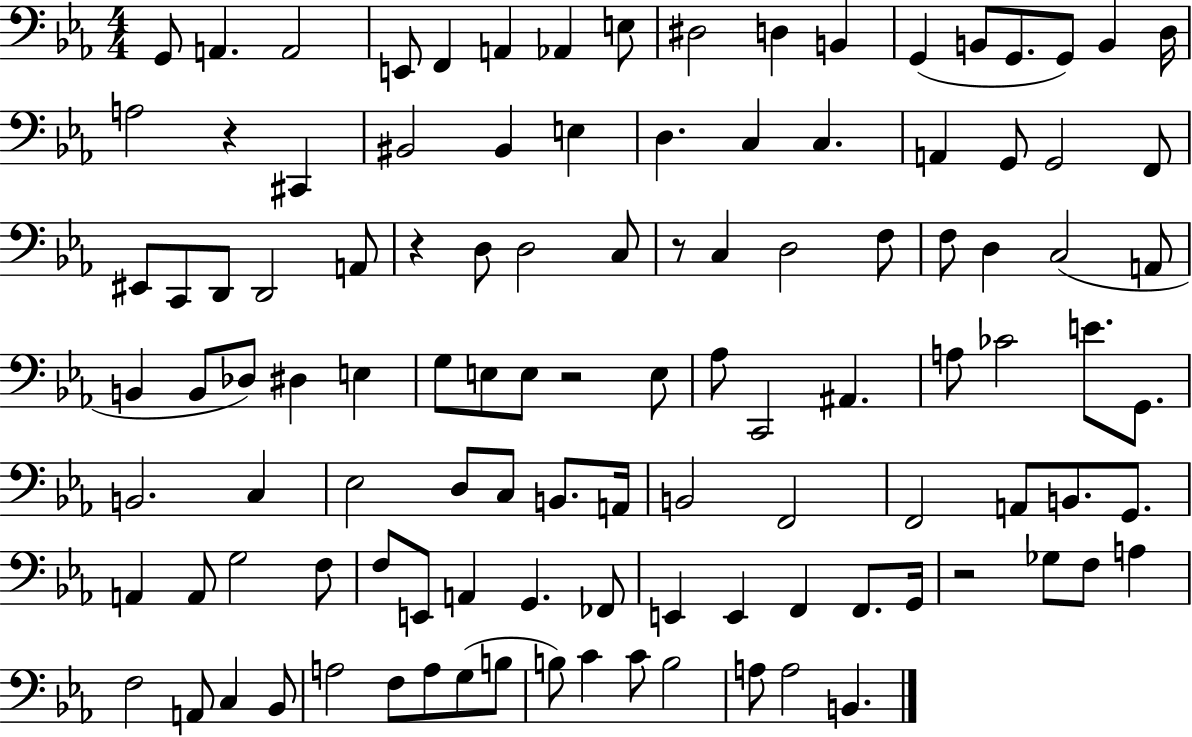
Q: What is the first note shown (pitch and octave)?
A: G2